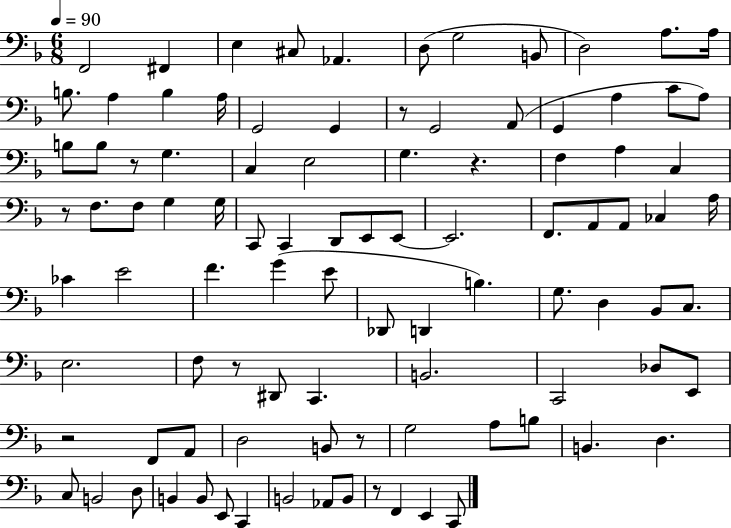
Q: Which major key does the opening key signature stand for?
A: F major